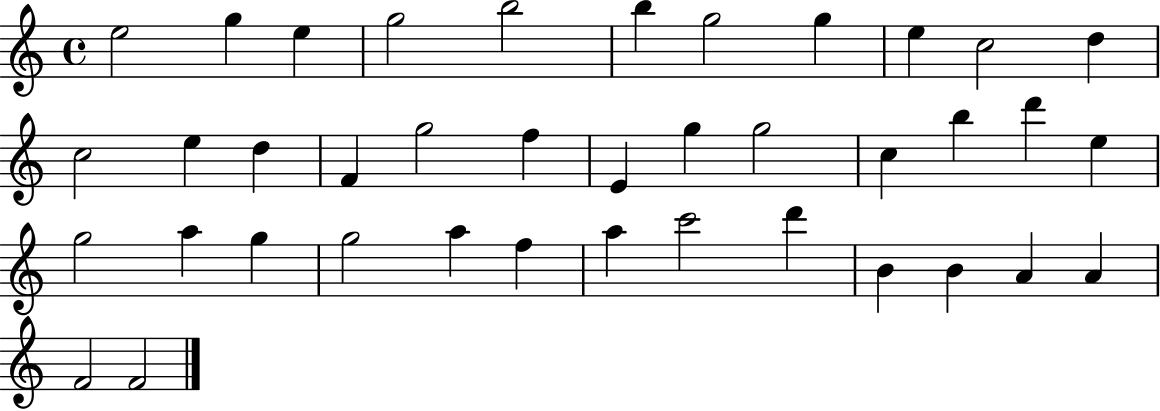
E5/h G5/q E5/q G5/h B5/h B5/q G5/h G5/q E5/q C5/h D5/q C5/h E5/q D5/q F4/q G5/h F5/q E4/q G5/q G5/h C5/q B5/q D6/q E5/q G5/h A5/q G5/q G5/h A5/q F5/q A5/q C6/h D6/q B4/q B4/q A4/q A4/q F4/h F4/h